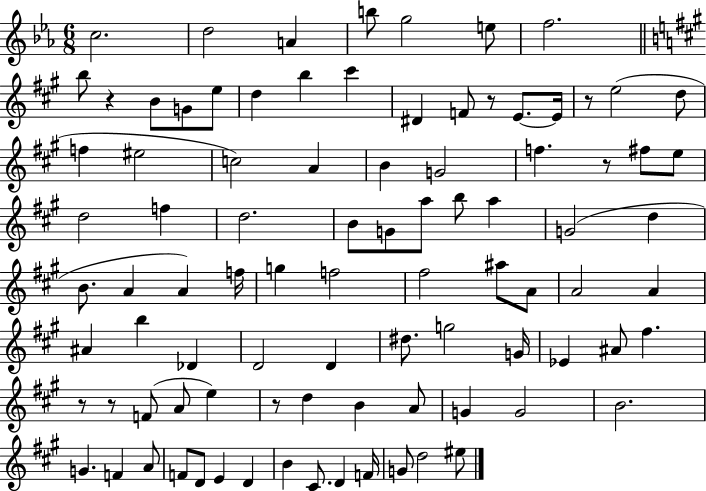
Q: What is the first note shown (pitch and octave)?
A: C5